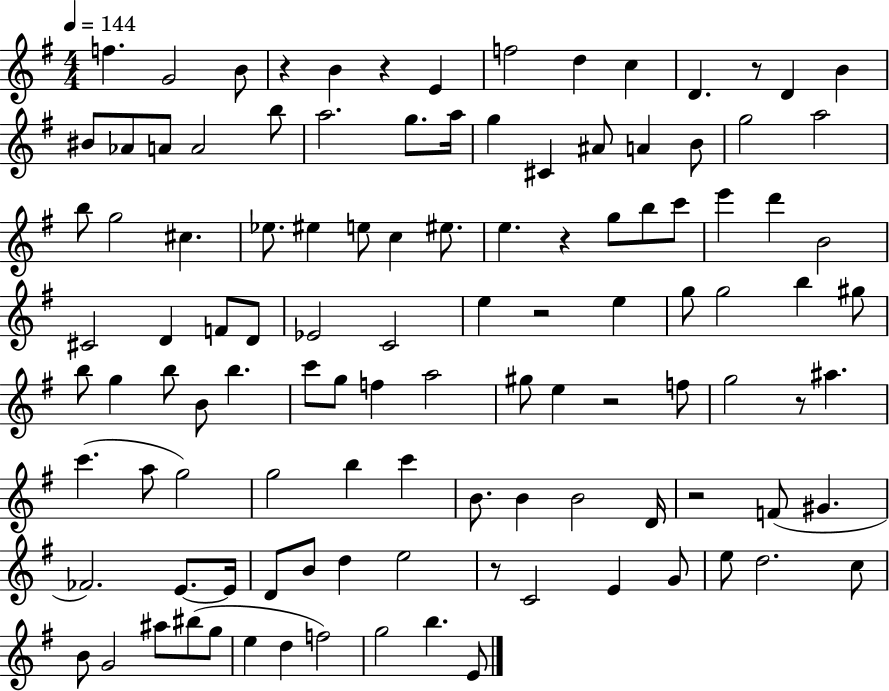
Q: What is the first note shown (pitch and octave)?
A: F5